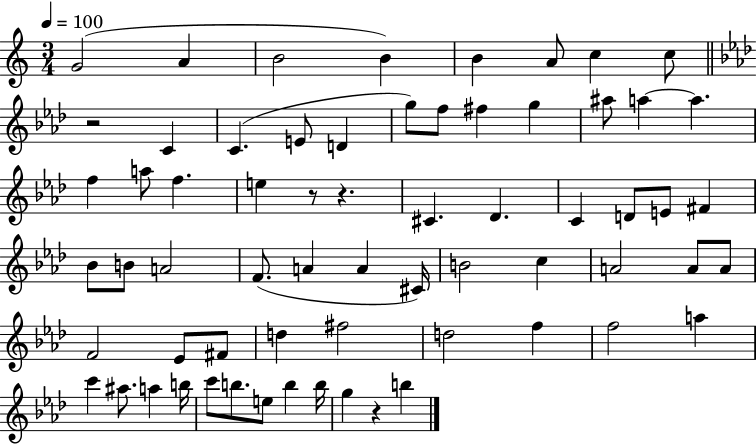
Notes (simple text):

G4/h A4/q B4/h B4/q B4/q A4/e C5/q C5/e R/h C4/q C4/q. E4/e D4/q G5/e F5/e F#5/q G5/q A#5/e A5/q A5/q. F5/q A5/e F5/q. E5/q R/e R/q. C#4/q. Db4/q. C4/q D4/e E4/e F#4/q Bb4/e B4/e A4/h F4/e. A4/q A4/q C#4/s B4/h C5/q A4/h A4/e A4/e F4/h Eb4/e F#4/e D5/q F#5/h D5/h F5/q F5/h A5/q C6/q A#5/e. A5/q B5/s C6/e B5/e. E5/e B5/q B5/s G5/q R/q B5/q